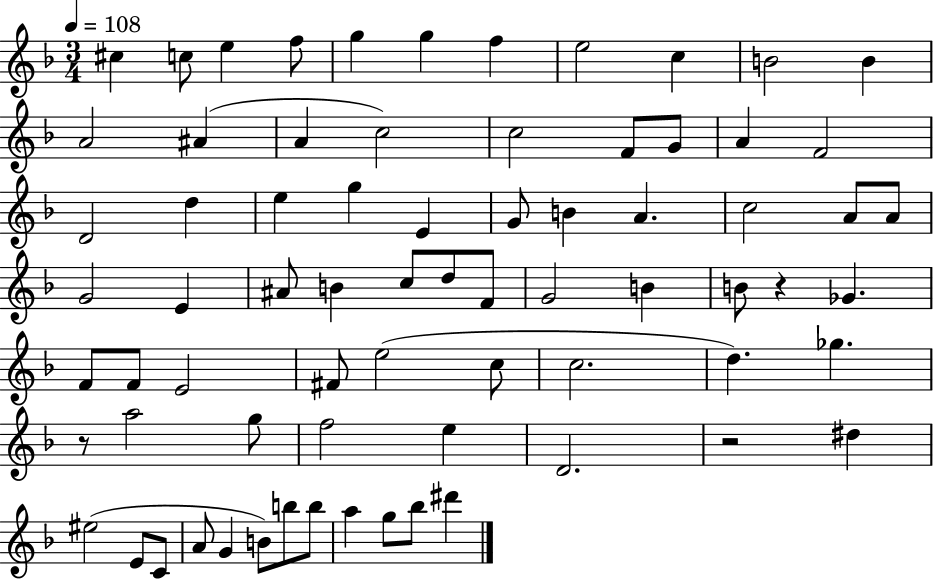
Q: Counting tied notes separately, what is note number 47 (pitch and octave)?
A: E5